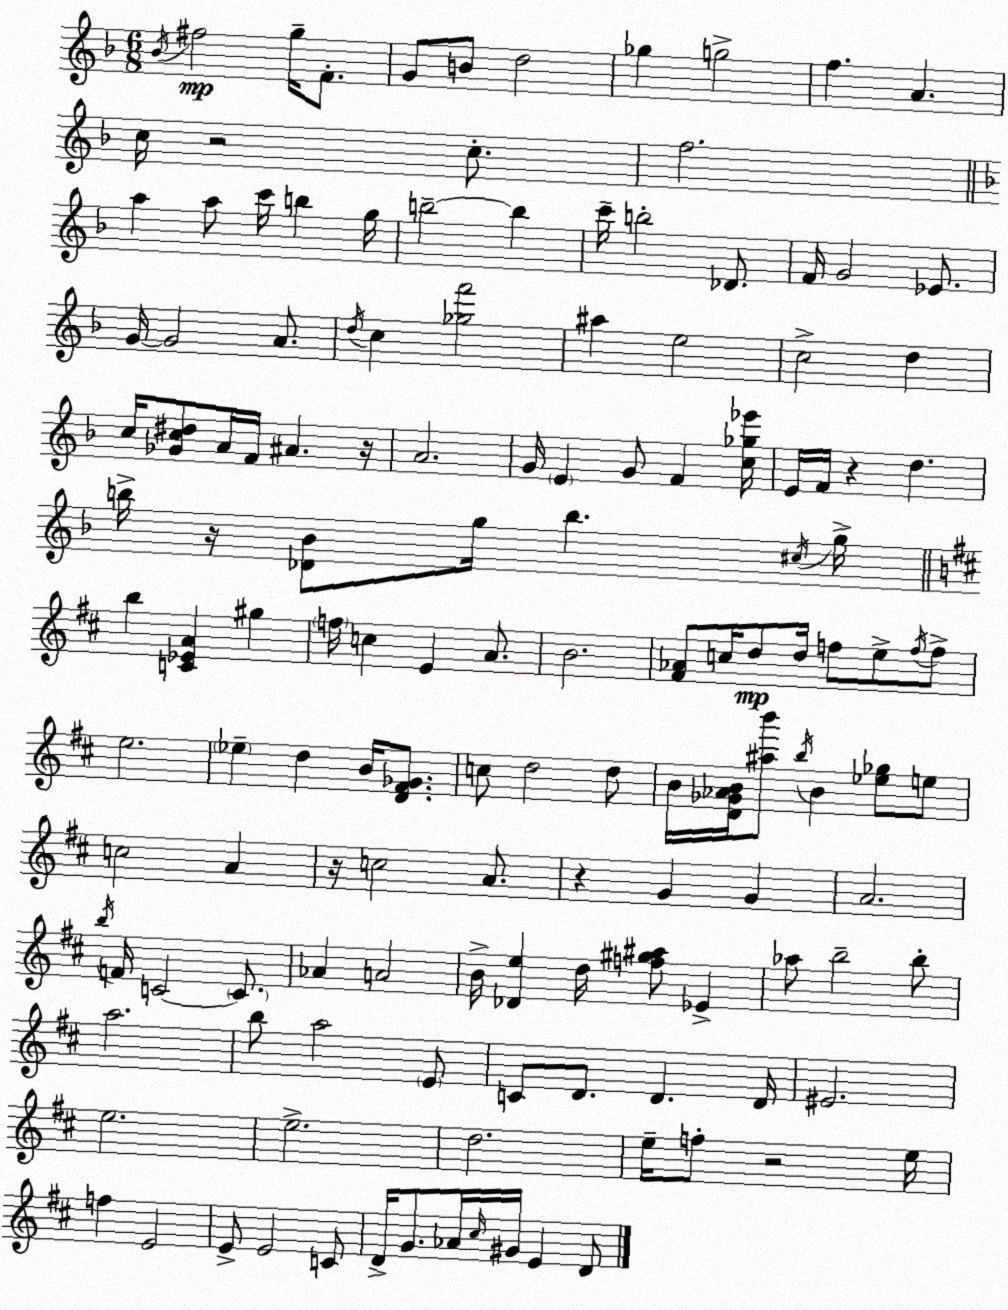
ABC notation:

X:1
T:
M:6/8
L:1/8
K:Dm
{/B/2} !mp!^f4 !tenuto!g/2 .=F3/2 | G =B d4 | _g2 !accent!=g4 | f3 A3 |
c/2 z4 .c3/2 | f6 ||
K:F
a2 a c'/2 =b2 g/2 | !tenuto!=b4- =b2 | !tenuto!c'/2 .=b4 _D3/2 | F/2 G4 _E3/2 |
G/2- G4 A3/2 | {/d/2} c2 [_gf']4 | ^a2 e4 | !accent!c4 d2 |
c/2 [_Gc^d] A/2 F/2 ^A3 z/2 | A6 | G/2 E2 G F2 [c_g_e']/2 | E/2 F/2 z2 d3 |
!accent!=b/2 z/2 [_D_B] g/2 =b3 {/^c/2} !accent!g/2 ||
K:D
b2 [=C_EA]2 ^g2 | =f/2 =c2 E2 A3/2 | B6 | [F_A] =c/2 !mp!d d/2 =f !accent!e {/=f/2} !accent!=f |
e6 | !tenuto!_e2 d2 B/2 [DF_G]3/2 | =c d4 d | B/2 [D_G_AB]/2 [^ab'] {/b/2} B2 [_e_g] =e |
=c4 A2 | z/2 =c4 A3/2 | z2 G2 G2 | A6 |
{/b/2} =F/2 =C4- =C3/2 | _A2 =A4 | !accent!B/2 [_De]2 =d/2 [=f^g^a] !accent!_E2 | _a !tenuto!b4 .b |
a6 | b a4 E | =C D3/2 D3 D/2 | ^E6 |
e6 | !accent!e6 | d6 | !tenuto!e/2 .=f z4 e/2 |
=f2 E4 | !accent!E E4 =C | !accent!D/2 G3/2 _A/2 {c/2} ^G/2 E2 D |]